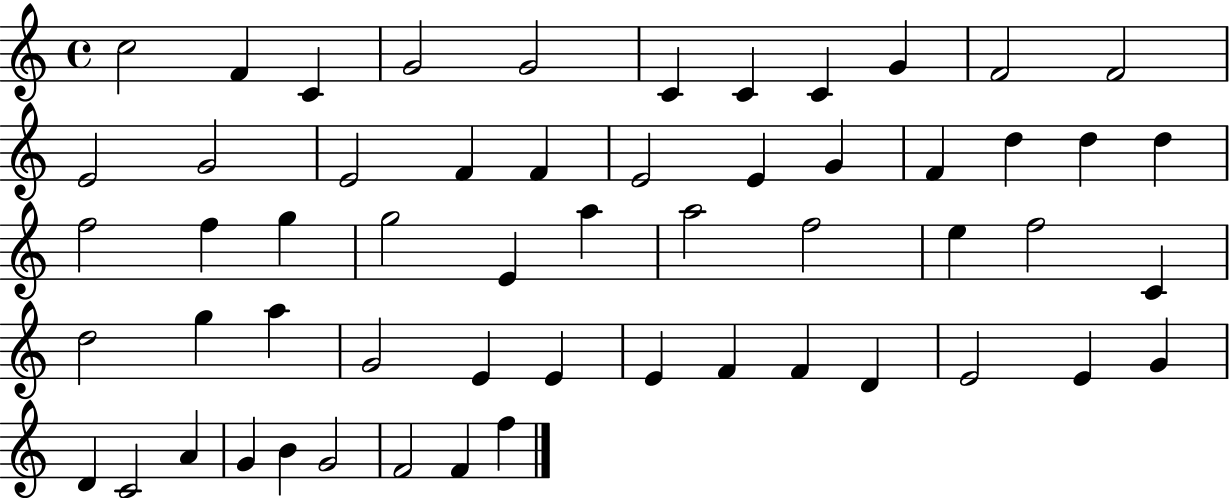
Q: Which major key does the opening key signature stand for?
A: C major